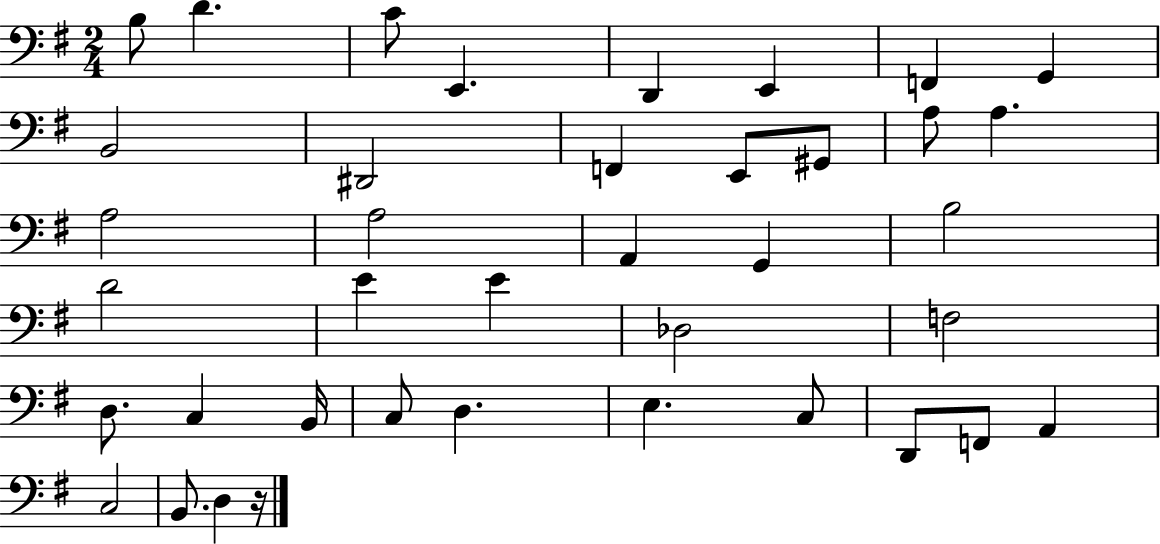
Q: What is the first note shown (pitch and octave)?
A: B3